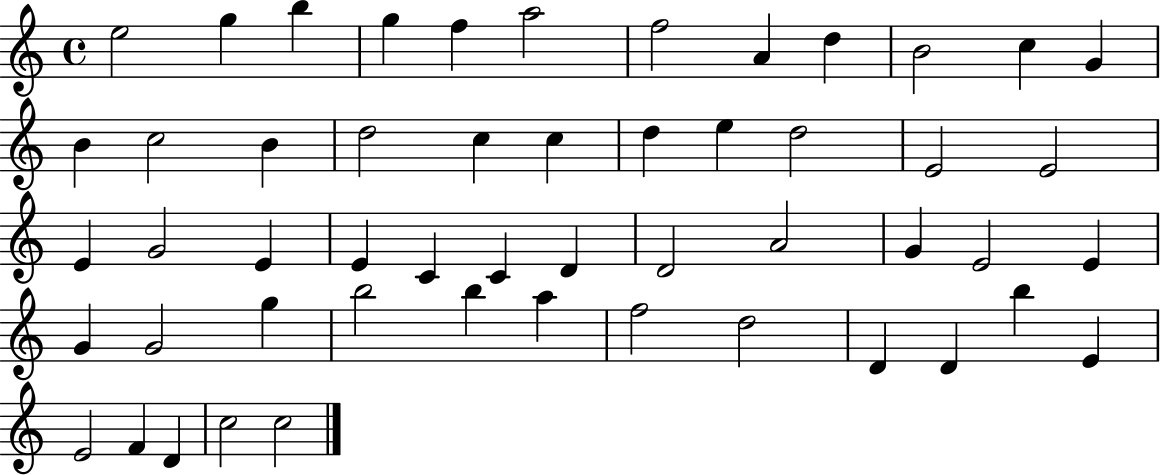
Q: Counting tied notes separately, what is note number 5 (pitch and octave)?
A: F5